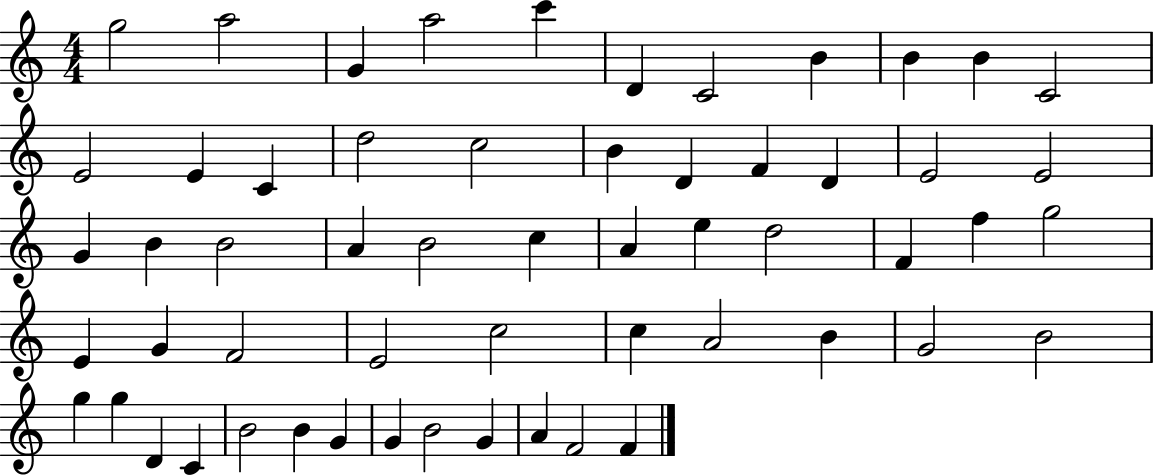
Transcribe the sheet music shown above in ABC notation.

X:1
T:
M:4/4
L:1/8
K:C
g4 a4 | G2 a4 c'2 | D2 C4 B2 | B2 B2 C4 |
E4 E2 C2 | d4 c4 | B2 D2 F2 D2 | E4 E4 |
G2 B2 B4 | A2 B4 c2 | A2 e2 d4 | F2 f2 g4 |
E2 G2 F4 | E4 c4 | c2 A4 B2 | G4 B4 |
g2 g2 D2 C2 | B4 B2 G2 | G2 B4 G2 | A2 F4 F2 |]